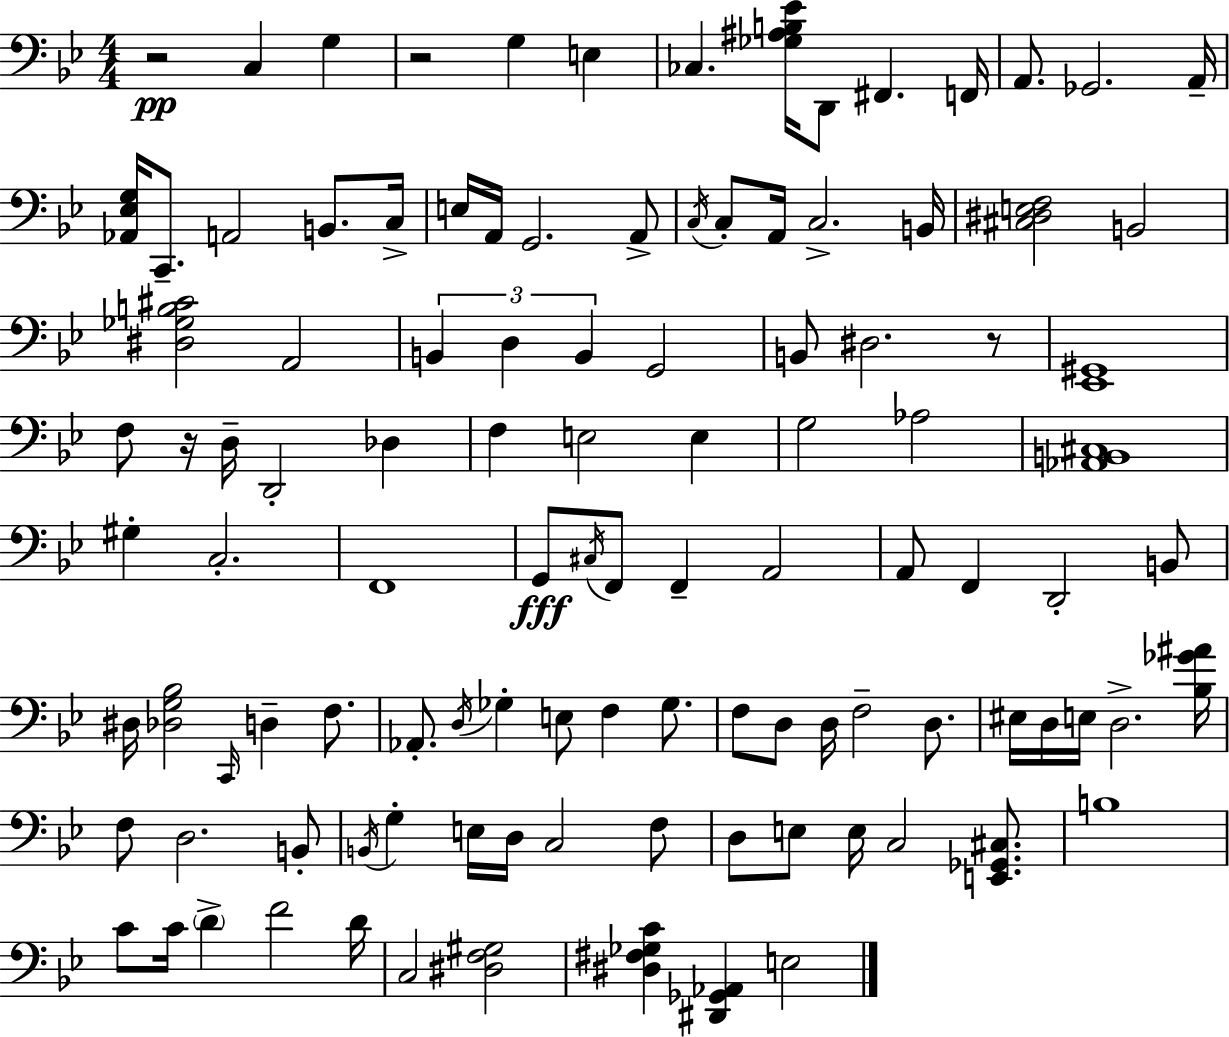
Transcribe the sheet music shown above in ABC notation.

X:1
T:
M:4/4
L:1/8
K:Gm clef=bass
!pp!z4 C,2 G,2 | z4 G,2 =E,2 | _C,3 [_G,^A,=B,E]/2 D,, ^F,,3 =F,,/2 | A,,3/2 _G,,6 !tenuto!A,,/2 |
[_A,,E,G,]/2 !tenuto!C,,3/2 =A,,4 =B,,3/2 !accent!C,/2 | =E,/2 A,,/2 G,,6 !accent!A,, | {/C,/2} .C, A,,/2 !accent!C,6 =B,,/2 | [^C,^D,=E,F,]4 =B,,4 |
[^D,_G,=B,^C]4 A,,4 | (3=B,,2 D,2 =B,,2 G,,4 | =B,, ^D,6 z | [E,,^G,,]8 |
F, z/2 !tenuto!D,/2 .D,,4 _D,2 | F,2 =E,4 =E,2 | G,4 _A,4 | [_A,,=B,,^C,]8 |
.^G,2 .C,6 | F,,8 | !fff!G,, {/^C,/2} F,, !tenuto!F,,2 A,,4 | A,, F,,2 .D,,4 =B,, |
^D,/2 [_D,G,B,]4 {C,,/2} !tenuto!=D,2 F,3/2 | ._A,,3/2 {/D,/2} ._G,2 =E, F,2 _G,3/2 | F, D, D,/2 !tenuto!F,4 D,3/2 | ^E,/2 D,/2 =E,/2 !accent!D,6 [B,_G^A]/2 |
F, D,6 .=B,, | {/=B,,/2} .G,2 =E,/2 D,/2 C,4 F, | D, =E, =E,/2 C,4 [=E,,_G,,^C,]3/2 | =B,8 |
C C/2 !accent!D2 F4 D/2 | C,4 [^D,F,^G,]4 | [^D,^F,_G,C]2 [^D,,_G,,_A,,]2 =E,4 |]